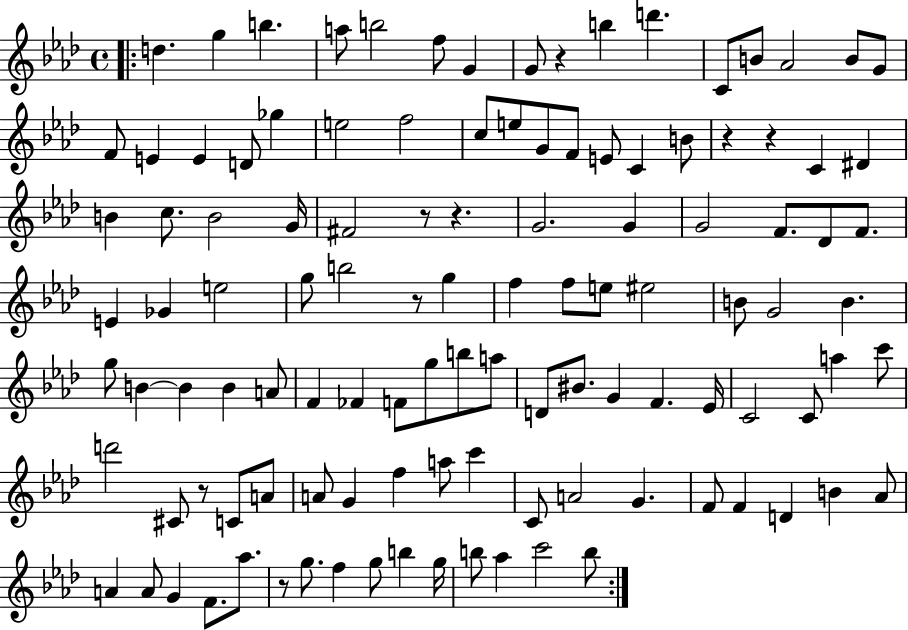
{
  \clef treble
  \time 4/4
  \defaultTimeSignature
  \key aes \major
  \repeat volta 2 { \bar ".|:" d''4. g''4 b''4. | a''8 b''2 f''8 g'4 | g'8 r4 b''4 d'''4. | c'8 b'8 aes'2 b'8 g'8 | \break f'8 e'4 e'4 d'8 ges''4 | e''2 f''2 | c''8 e''8 g'8 f'8 e'8 c'4 b'8 | r4 r4 c'4 dis'4 | \break b'4 c''8. b'2 g'16 | fis'2 r8 r4. | g'2. g'4 | g'2 f'8. des'8 f'8. | \break e'4 ges'4 e''2 | g''8 b''2 r8 g''4 | f''4 f''8 e''8 eis''2 | b'8 g'2 b'4. | \break g''8 b'4~ b'4 b'4 a'8 | f'4 fes'4 f'8 g''8 b''8 a''8 | d'8 bis'8. g'4 f'4. ees'16 | c'2 c'8 a''4 c'''8 | \break d'''2 cis'8 r8 c'8 a'8 | a'8 g'4 f''4 a''8 c'''4 | c'8 a'2 g'4. | f'8 f'4 d'4 b'4 aes'8 | \break a'4 a'8 g'4 f'8. aes''8. | r8 g''8. f''4 g''8 b''4 g''16 | b''8 aes''4 c'''2 b''8 | }
}